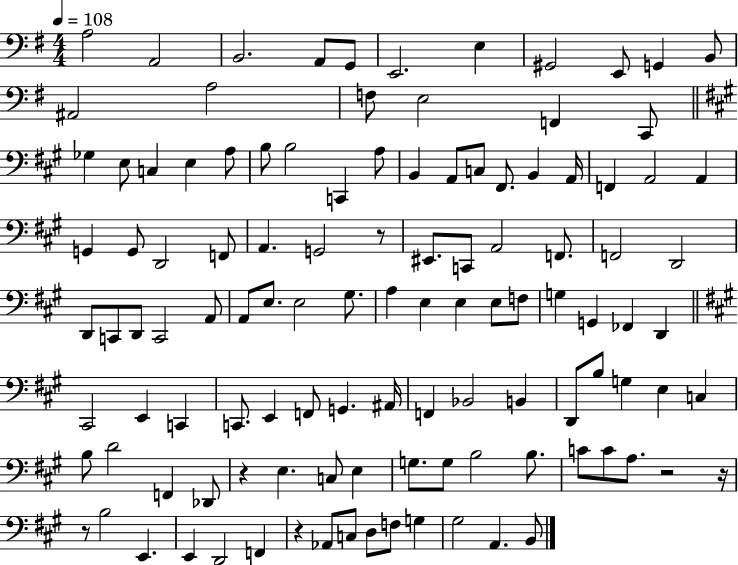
X:1
T:
M:4/4
L:1/8
Q:1/4=108
K:G clef=bass
A,4 A,,4 | B,,6 A,, G,, | E,,6 E,2 | ^G,,4 E,, =G,,2 B,, |
^A,,4 =A,4 | =F, E,4 =F,,2 C,, ||
K:A clef=bass
_G,2 E, =C,2 E,2 A, | B, B,4 =C,,2 A, | B,,2 A,, =C, F,,3/2 B,,2 A,,/2 | =F,,2 A,,4 A,,2 |
=G,,2 =G,, D,,4 =F,, | A,,3 =G,,4 z | ^E,,3/2 =C,, A,,4 =F,,3/2 | =F,,4 D,,4 |
D,, =C,, D,, =C,,4 A,, | A,, E,3/2 E,4 G,3/2 | A,2 E,2 E,2 E, =F, | =G,2 =G,,2 _F,,2 D,,2 ||
K:A clef=bass
C,,4 E,,2 =C,,2 | =C,,3/2 E,,2 =F,, =G,,3 ^A,,/2 | =F,,2 _B,,4 =B,,2 | D,, B, =G,2 E,2 =C,2 |
B, D4 =F,,2 _D,, | z2 E,3 =C, E,2 | =G,3/2 =G, B,4 B,3/2 | =C =C A,3/2 z4 z/2 |
z B,4 E,,3 | E,,2 D,,4 =F,,2 | z2 _A,, =C, D, =F, =G,2 | G,4 A,,3 B,, |]